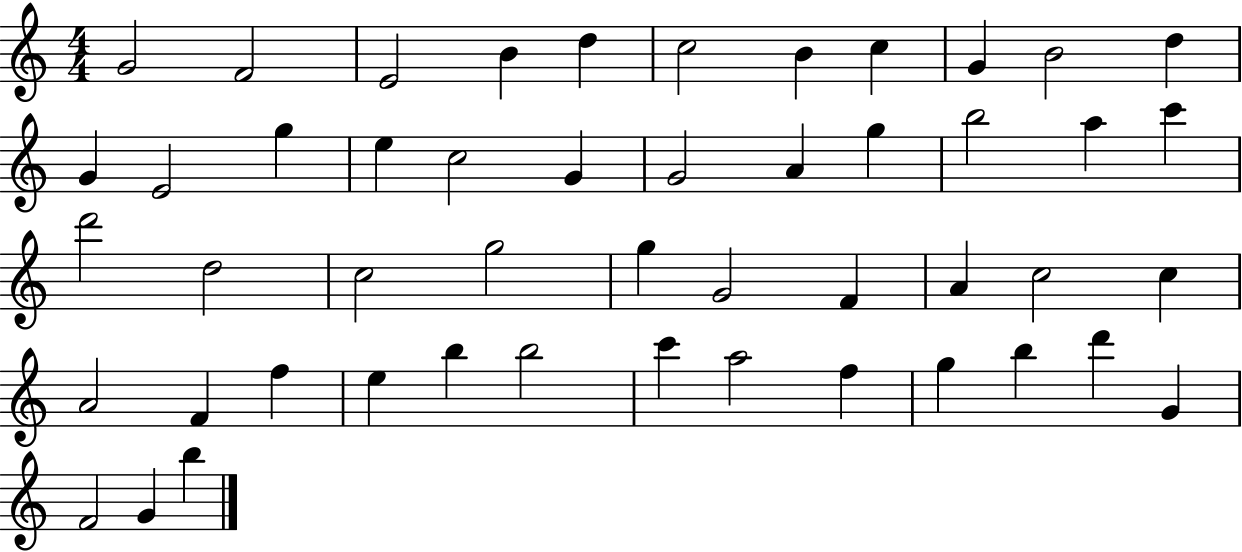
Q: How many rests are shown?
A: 0